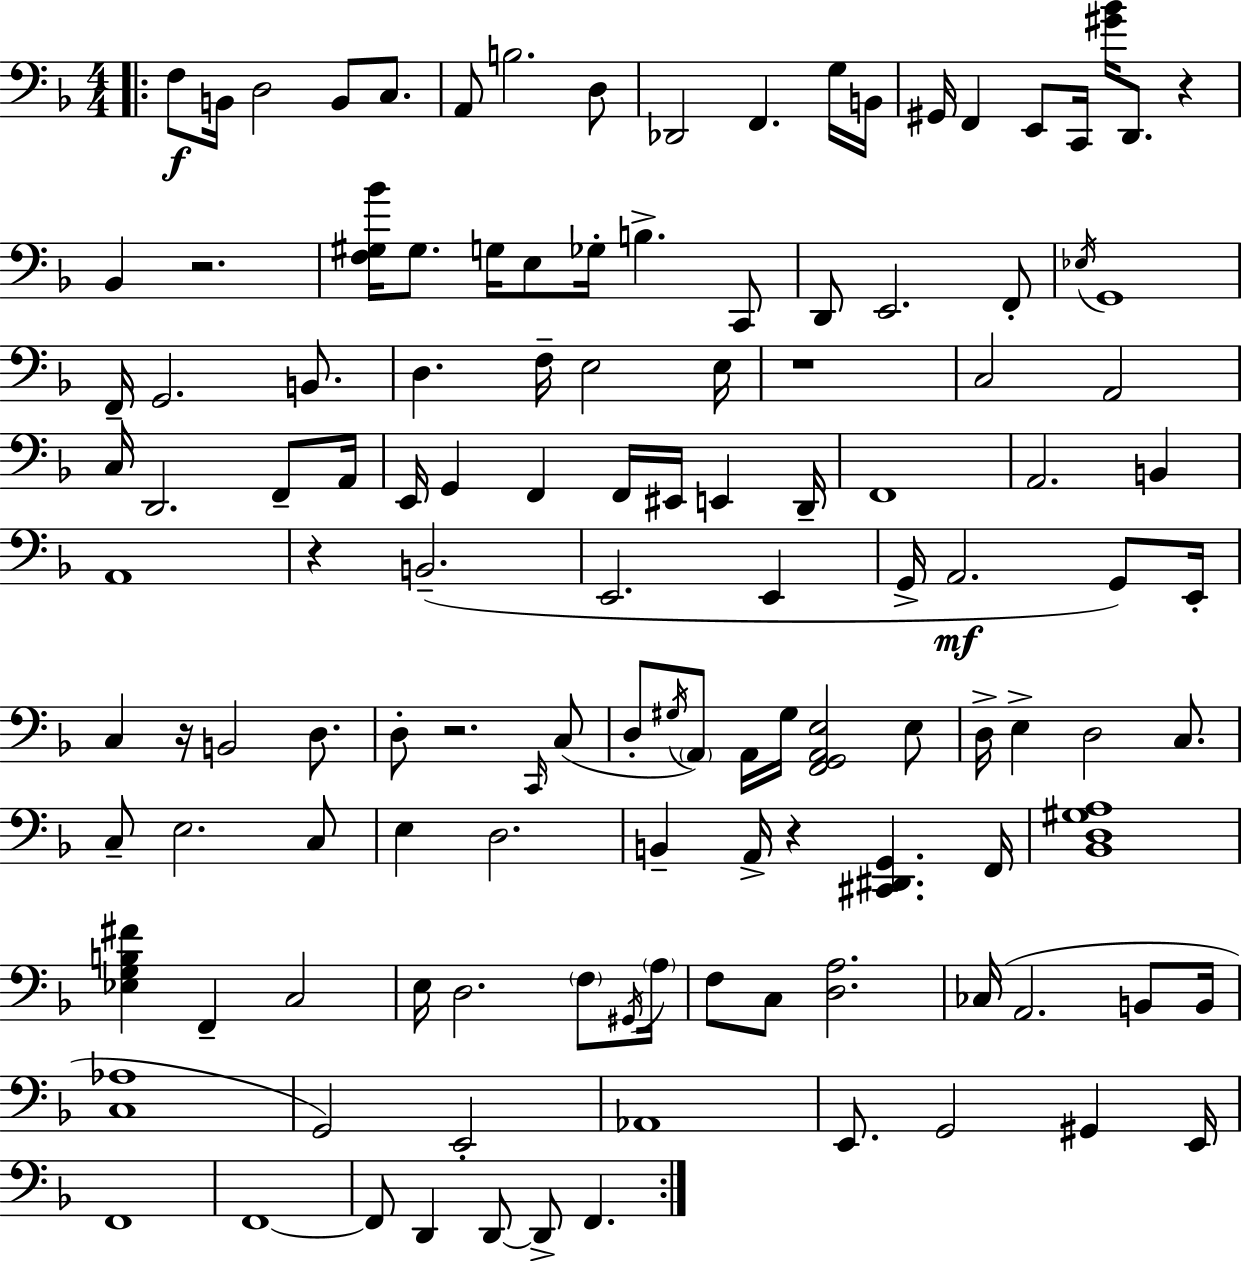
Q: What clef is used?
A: bass